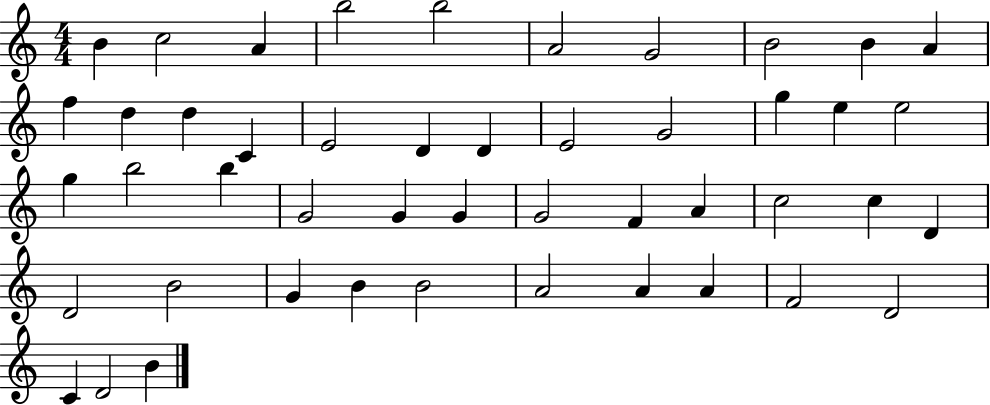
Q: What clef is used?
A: treble